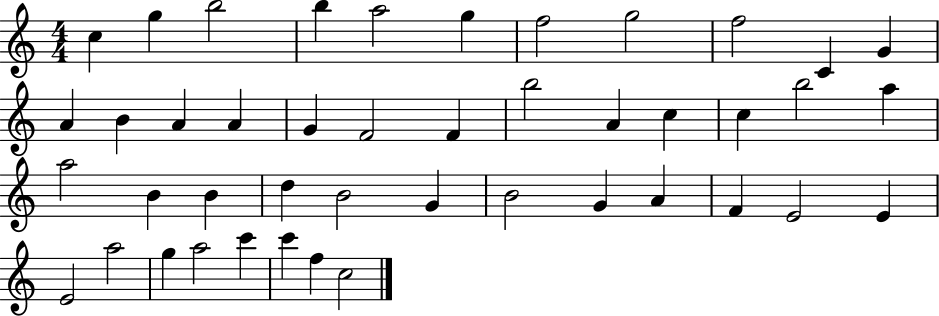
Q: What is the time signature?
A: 4/4